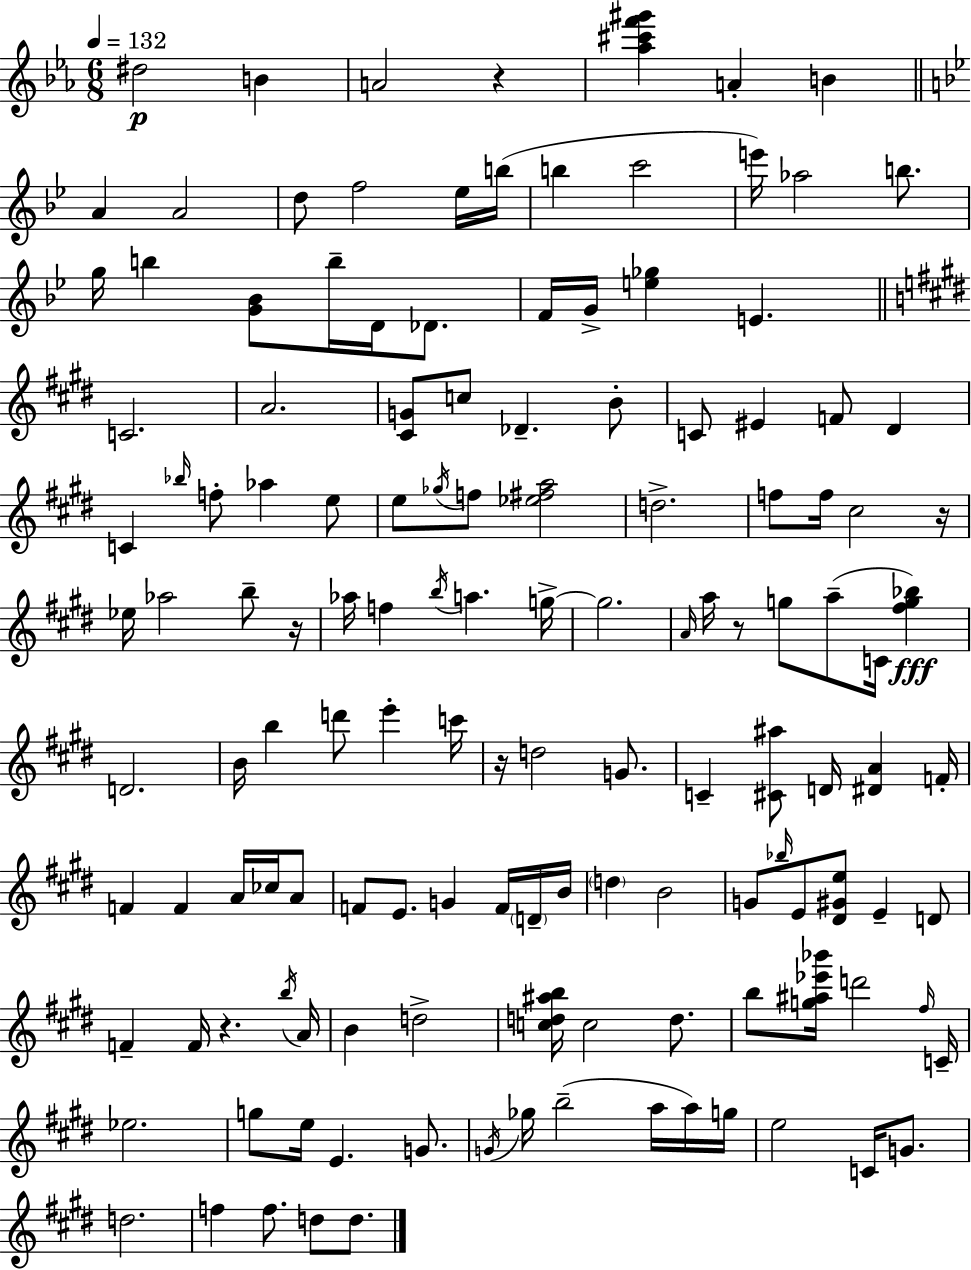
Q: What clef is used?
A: treble